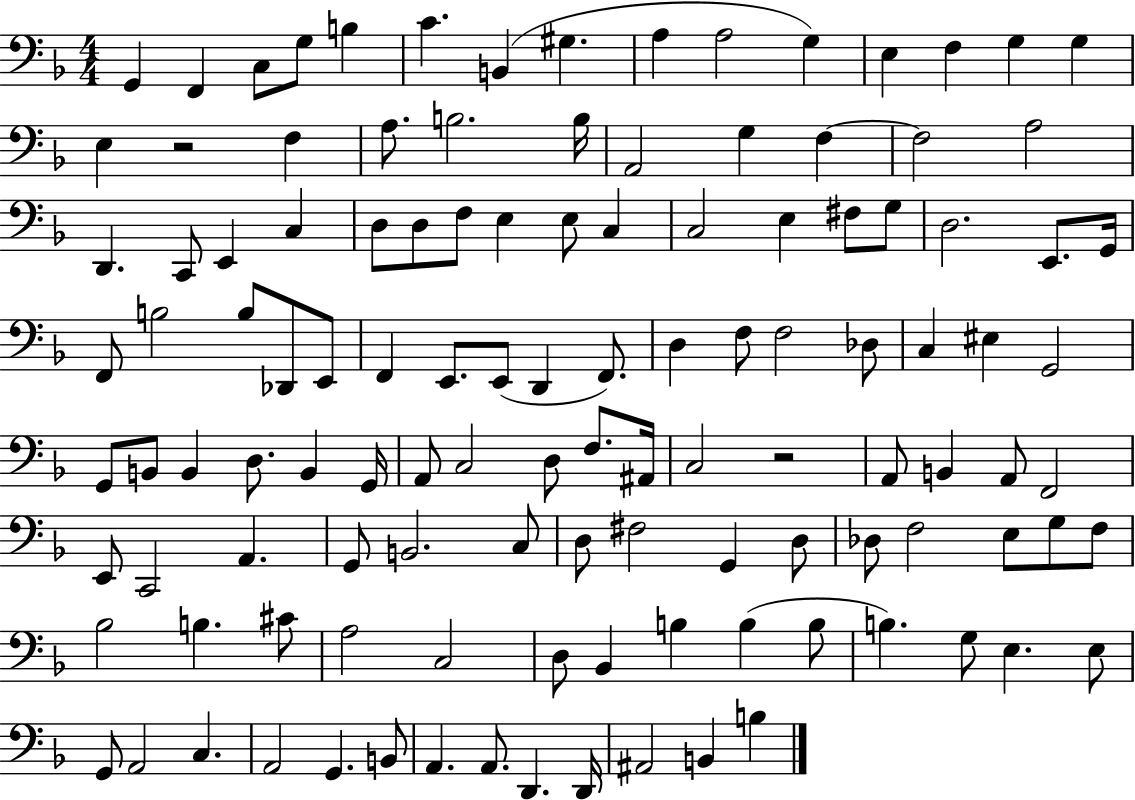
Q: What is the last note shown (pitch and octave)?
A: B3